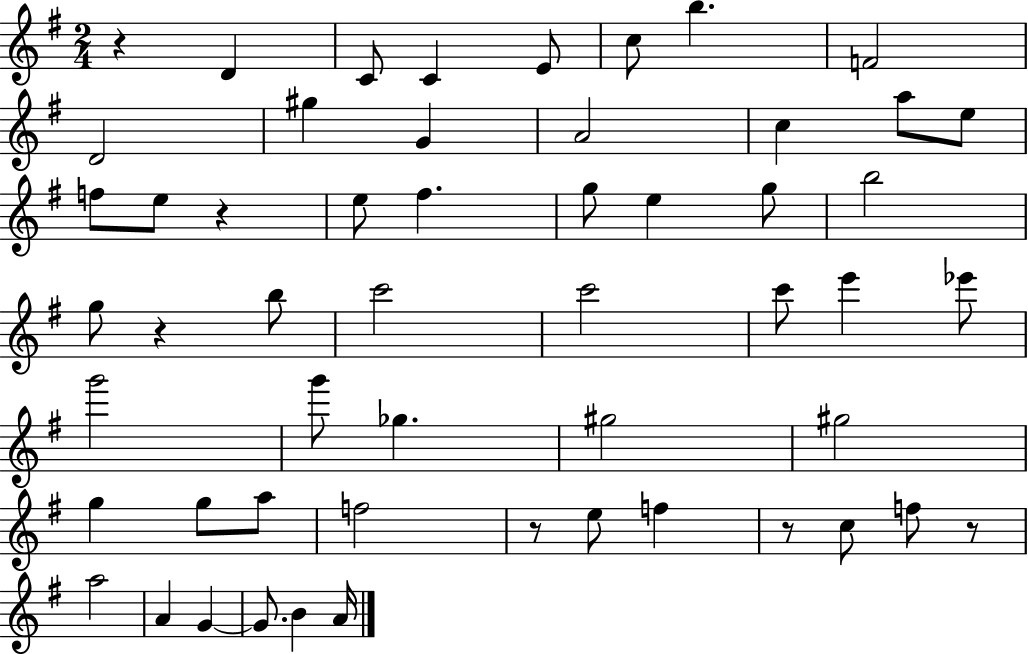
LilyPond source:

{
  \clef treble
  \numericTimeSignature
  \time 2/4
  \key g \major
  r4 d'4 | c'8 c'4 e'8 | c''8 b''4. | f'2 | \break d'2 | gis''4 g'4 | a'2 | c''4 a''8 e''8 | \break f''8 e''8 r4 | e''8 fis''4. | g''8 e''4 g''8 | b''2 | \break g''8 r4 b''8 | c'''2 | c'''2 | c'''8 e'''4 ees'''8 | \break g'''2 | g'''8 ges''4. | gis''2 | gis''2 | \break g''4 g''8 a''8 | f''2 | r8 e''8 f''4 | r8 c''8 f''8 r8 | \break a''2 | a'4 g'4~ | g'8. b'4 a'16 | \bar "|."
}